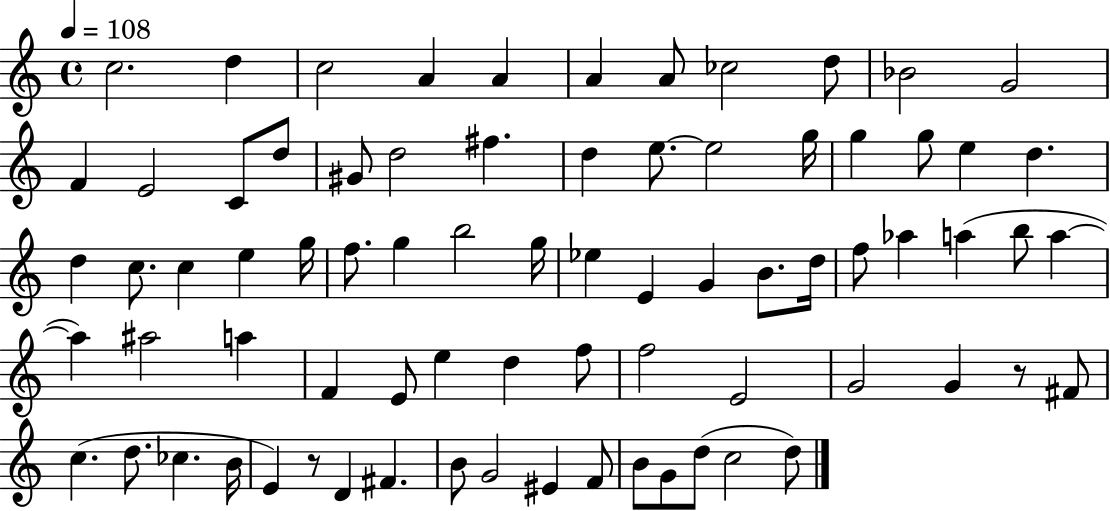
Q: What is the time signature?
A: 4/4